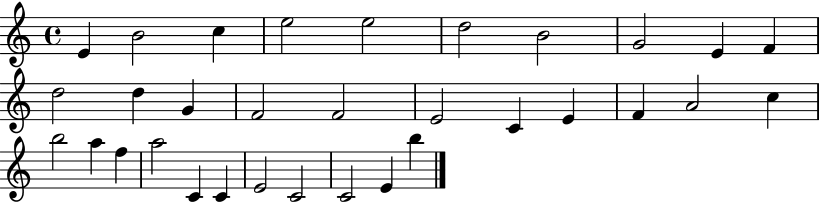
{
  \clef treble
  \time 4/4
  \defaultTimeSignature
  \key c \major
  e'4 b'2 c''4 | e''2 e''2 | d''2 b'2 | g'2 e'4 f'4 | \break d''2 d''4 g'4 | f'2 f'2 | e'2 c'4 e'4 | f'4 a'2 c''4 | \break b''2 a''4 f''4 | a''2 c'4 c'4 | e'2 c'2 | c'2 e'4 b''4 | \break \bar "|."
}